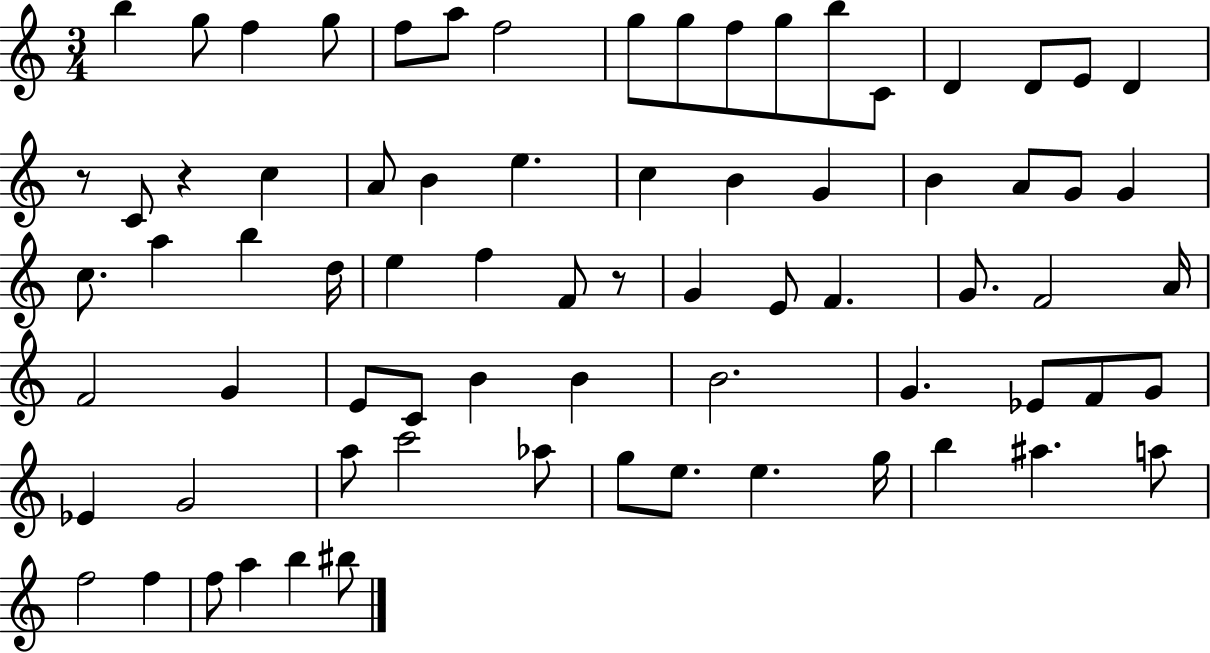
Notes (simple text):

B5/q G5/e F5/q G5/e F5/e A5/e F5/h G5/e G5/e F5/e G5/e B5/e C4/e D4/q D4/e E4/e D4/q R/e C4/e R/q C5/q A4/e B4/q E5/q. C5/q B4/q G4/q B4/q A4/e G4/e G4/q C5/e. A5/q B5/q D5/s E5/q F5/q F4/e R/e G4/q E4/e F4/q. G4/e. F4/h A4/s F4/h G4/q E4/e C4/e B4/q B4/q B4/h. G4/q. Eb4/e F4/e G4/e Eb4/q G4/h A5/e C6/h Ab5/e G5/e E5/e. E5/q. G5/s B5/q A#5/q. A5/e F5/h F5/q F5/e A5/q B5/q B#5/e